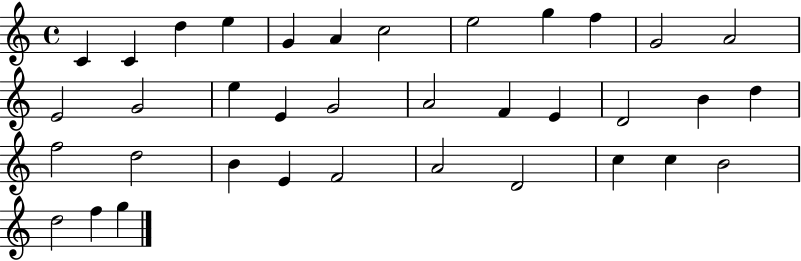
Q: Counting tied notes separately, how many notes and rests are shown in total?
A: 36